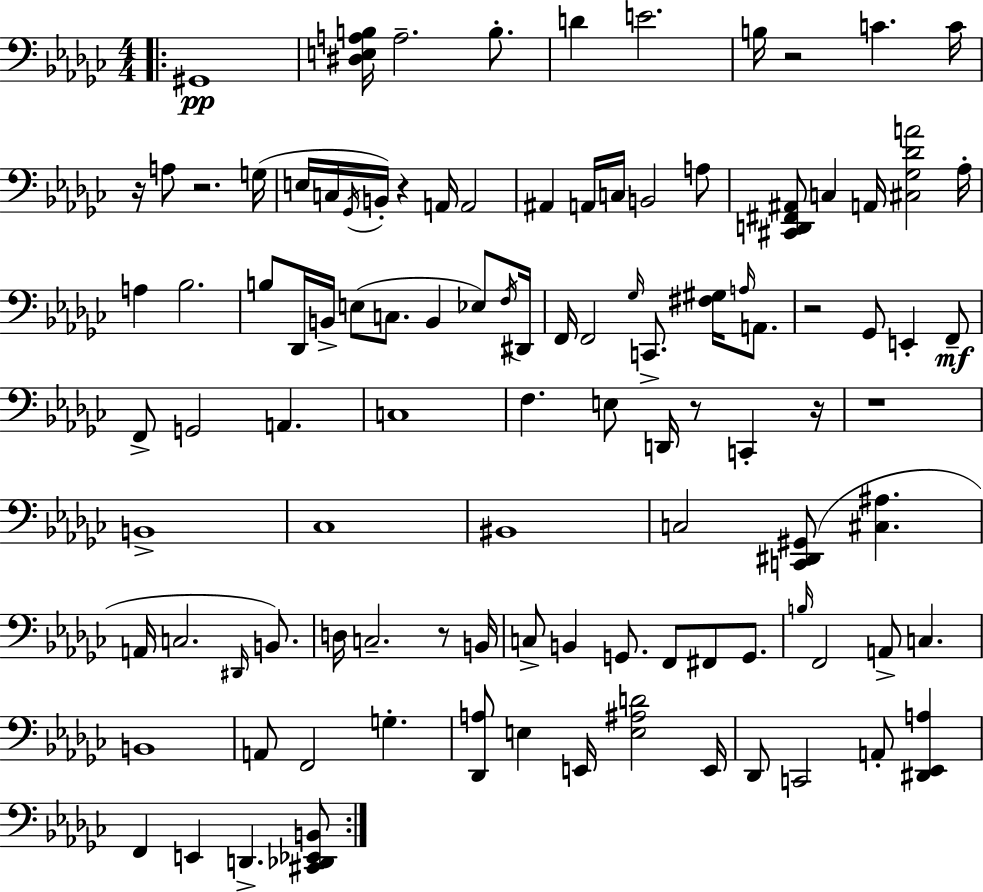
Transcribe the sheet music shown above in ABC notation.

X:1
T:
M:4/4
L:1/8
K:Ebm clef=bass
|: !pp!^G,,8 | [^D,=E,=A,=B,]/2 !tenuto!=A,6 .=B,3/2 | =D2 =E6 | =B,/2 z4 =C3 =C/2 |
z/2 =A, z6 (=G,/2 | =E,/2 =C,/2 {/G,,/2} .=B,,/2) z2 =A,,/2 =A,,4 | ^A,,2 =A,,/2 =C,/2 =B,,4 =A, | [^C,,=D,,^F,,^A,,] =C,2 =A,,/2 [^C,G,_D=A]4 ._A,/2 |
=A,2 B,6 | =B, D,,/2 !accent!=B,,/2 (=E, =C,3/2 =B,,2 _E,) {/F,/2} ^D,,/2 | F,,/2 F,,4 {G,/2} !accent!=C,,3/2 [^F,^G,]/2 {=A,/2} =A,,3/2 | z4 G,, .=E,,2 !mf!!tenuto!F,, |
!accent!F,, =G,,4 =A,,3 | =C,8 | F,3 =E, =D,,/2 z .=C,,2 z/2 | z8 |
!accent!=B,,8 | C,8 | ^B,,8 | =C,4 ([=C,,^D,,^G,,] [^C,^A,]3 |
=A,,/2 =C,6 {^D,,/2} =B,,3/2) | =D,/2 !tenuto!=C,6 z =B,,/2 | !accent!=C, =B,,2 =G,,3/2 F,, ^F,, =G,,3/2 | {=B,/2} F,,4 !accent!=A,, =C,3 |
=B,,8 | =A,, F,,4 .=G,3 | [D,,=A,] =E,2 =E,,/2 [=E,^A,=D]4 =E,,/2 | D,, =C,,4 .=A,, [^D,,E,,=A,]2 |
F,,2 =E,,2 !accent!=D,,3 [^C,,_D,,_E,,=B,,] :|